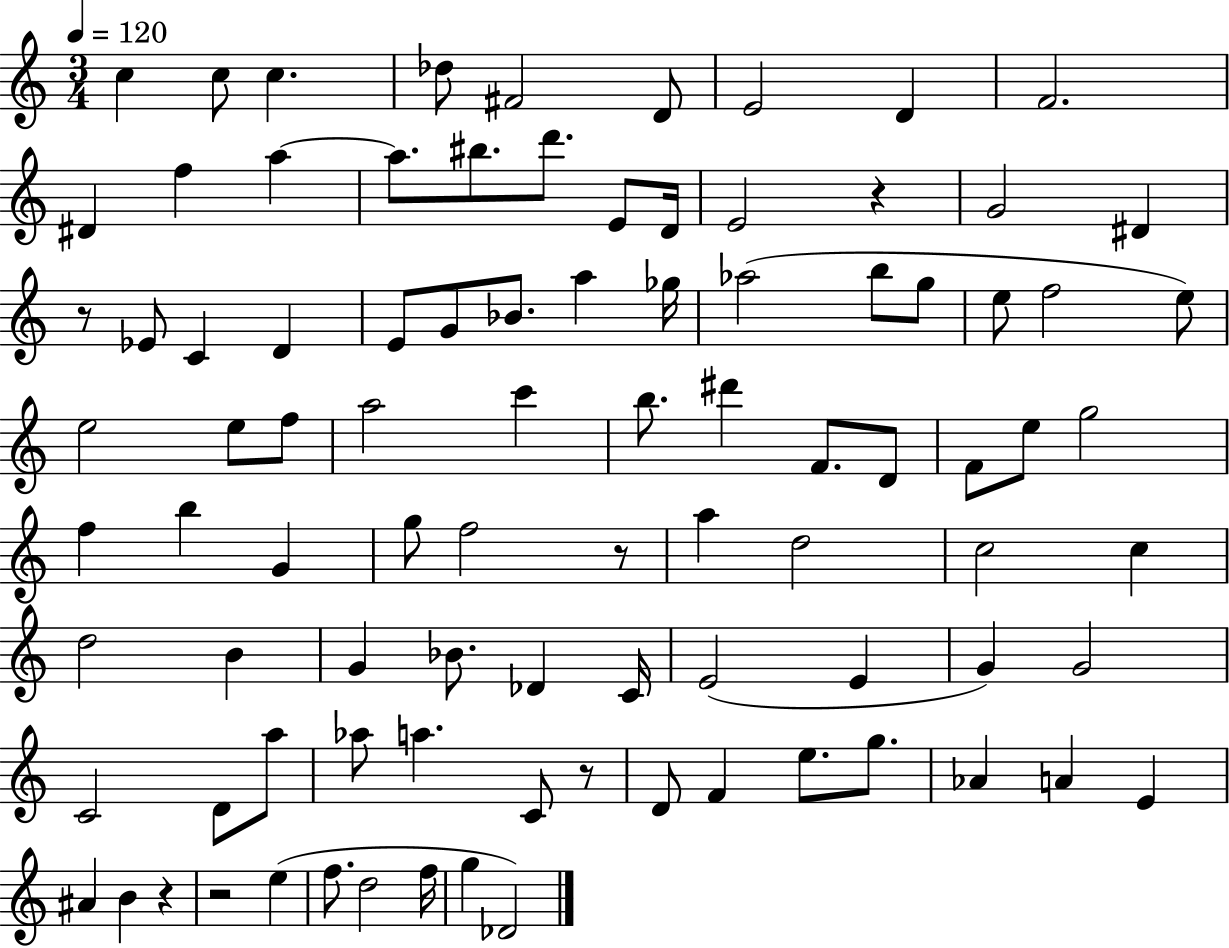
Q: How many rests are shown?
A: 6